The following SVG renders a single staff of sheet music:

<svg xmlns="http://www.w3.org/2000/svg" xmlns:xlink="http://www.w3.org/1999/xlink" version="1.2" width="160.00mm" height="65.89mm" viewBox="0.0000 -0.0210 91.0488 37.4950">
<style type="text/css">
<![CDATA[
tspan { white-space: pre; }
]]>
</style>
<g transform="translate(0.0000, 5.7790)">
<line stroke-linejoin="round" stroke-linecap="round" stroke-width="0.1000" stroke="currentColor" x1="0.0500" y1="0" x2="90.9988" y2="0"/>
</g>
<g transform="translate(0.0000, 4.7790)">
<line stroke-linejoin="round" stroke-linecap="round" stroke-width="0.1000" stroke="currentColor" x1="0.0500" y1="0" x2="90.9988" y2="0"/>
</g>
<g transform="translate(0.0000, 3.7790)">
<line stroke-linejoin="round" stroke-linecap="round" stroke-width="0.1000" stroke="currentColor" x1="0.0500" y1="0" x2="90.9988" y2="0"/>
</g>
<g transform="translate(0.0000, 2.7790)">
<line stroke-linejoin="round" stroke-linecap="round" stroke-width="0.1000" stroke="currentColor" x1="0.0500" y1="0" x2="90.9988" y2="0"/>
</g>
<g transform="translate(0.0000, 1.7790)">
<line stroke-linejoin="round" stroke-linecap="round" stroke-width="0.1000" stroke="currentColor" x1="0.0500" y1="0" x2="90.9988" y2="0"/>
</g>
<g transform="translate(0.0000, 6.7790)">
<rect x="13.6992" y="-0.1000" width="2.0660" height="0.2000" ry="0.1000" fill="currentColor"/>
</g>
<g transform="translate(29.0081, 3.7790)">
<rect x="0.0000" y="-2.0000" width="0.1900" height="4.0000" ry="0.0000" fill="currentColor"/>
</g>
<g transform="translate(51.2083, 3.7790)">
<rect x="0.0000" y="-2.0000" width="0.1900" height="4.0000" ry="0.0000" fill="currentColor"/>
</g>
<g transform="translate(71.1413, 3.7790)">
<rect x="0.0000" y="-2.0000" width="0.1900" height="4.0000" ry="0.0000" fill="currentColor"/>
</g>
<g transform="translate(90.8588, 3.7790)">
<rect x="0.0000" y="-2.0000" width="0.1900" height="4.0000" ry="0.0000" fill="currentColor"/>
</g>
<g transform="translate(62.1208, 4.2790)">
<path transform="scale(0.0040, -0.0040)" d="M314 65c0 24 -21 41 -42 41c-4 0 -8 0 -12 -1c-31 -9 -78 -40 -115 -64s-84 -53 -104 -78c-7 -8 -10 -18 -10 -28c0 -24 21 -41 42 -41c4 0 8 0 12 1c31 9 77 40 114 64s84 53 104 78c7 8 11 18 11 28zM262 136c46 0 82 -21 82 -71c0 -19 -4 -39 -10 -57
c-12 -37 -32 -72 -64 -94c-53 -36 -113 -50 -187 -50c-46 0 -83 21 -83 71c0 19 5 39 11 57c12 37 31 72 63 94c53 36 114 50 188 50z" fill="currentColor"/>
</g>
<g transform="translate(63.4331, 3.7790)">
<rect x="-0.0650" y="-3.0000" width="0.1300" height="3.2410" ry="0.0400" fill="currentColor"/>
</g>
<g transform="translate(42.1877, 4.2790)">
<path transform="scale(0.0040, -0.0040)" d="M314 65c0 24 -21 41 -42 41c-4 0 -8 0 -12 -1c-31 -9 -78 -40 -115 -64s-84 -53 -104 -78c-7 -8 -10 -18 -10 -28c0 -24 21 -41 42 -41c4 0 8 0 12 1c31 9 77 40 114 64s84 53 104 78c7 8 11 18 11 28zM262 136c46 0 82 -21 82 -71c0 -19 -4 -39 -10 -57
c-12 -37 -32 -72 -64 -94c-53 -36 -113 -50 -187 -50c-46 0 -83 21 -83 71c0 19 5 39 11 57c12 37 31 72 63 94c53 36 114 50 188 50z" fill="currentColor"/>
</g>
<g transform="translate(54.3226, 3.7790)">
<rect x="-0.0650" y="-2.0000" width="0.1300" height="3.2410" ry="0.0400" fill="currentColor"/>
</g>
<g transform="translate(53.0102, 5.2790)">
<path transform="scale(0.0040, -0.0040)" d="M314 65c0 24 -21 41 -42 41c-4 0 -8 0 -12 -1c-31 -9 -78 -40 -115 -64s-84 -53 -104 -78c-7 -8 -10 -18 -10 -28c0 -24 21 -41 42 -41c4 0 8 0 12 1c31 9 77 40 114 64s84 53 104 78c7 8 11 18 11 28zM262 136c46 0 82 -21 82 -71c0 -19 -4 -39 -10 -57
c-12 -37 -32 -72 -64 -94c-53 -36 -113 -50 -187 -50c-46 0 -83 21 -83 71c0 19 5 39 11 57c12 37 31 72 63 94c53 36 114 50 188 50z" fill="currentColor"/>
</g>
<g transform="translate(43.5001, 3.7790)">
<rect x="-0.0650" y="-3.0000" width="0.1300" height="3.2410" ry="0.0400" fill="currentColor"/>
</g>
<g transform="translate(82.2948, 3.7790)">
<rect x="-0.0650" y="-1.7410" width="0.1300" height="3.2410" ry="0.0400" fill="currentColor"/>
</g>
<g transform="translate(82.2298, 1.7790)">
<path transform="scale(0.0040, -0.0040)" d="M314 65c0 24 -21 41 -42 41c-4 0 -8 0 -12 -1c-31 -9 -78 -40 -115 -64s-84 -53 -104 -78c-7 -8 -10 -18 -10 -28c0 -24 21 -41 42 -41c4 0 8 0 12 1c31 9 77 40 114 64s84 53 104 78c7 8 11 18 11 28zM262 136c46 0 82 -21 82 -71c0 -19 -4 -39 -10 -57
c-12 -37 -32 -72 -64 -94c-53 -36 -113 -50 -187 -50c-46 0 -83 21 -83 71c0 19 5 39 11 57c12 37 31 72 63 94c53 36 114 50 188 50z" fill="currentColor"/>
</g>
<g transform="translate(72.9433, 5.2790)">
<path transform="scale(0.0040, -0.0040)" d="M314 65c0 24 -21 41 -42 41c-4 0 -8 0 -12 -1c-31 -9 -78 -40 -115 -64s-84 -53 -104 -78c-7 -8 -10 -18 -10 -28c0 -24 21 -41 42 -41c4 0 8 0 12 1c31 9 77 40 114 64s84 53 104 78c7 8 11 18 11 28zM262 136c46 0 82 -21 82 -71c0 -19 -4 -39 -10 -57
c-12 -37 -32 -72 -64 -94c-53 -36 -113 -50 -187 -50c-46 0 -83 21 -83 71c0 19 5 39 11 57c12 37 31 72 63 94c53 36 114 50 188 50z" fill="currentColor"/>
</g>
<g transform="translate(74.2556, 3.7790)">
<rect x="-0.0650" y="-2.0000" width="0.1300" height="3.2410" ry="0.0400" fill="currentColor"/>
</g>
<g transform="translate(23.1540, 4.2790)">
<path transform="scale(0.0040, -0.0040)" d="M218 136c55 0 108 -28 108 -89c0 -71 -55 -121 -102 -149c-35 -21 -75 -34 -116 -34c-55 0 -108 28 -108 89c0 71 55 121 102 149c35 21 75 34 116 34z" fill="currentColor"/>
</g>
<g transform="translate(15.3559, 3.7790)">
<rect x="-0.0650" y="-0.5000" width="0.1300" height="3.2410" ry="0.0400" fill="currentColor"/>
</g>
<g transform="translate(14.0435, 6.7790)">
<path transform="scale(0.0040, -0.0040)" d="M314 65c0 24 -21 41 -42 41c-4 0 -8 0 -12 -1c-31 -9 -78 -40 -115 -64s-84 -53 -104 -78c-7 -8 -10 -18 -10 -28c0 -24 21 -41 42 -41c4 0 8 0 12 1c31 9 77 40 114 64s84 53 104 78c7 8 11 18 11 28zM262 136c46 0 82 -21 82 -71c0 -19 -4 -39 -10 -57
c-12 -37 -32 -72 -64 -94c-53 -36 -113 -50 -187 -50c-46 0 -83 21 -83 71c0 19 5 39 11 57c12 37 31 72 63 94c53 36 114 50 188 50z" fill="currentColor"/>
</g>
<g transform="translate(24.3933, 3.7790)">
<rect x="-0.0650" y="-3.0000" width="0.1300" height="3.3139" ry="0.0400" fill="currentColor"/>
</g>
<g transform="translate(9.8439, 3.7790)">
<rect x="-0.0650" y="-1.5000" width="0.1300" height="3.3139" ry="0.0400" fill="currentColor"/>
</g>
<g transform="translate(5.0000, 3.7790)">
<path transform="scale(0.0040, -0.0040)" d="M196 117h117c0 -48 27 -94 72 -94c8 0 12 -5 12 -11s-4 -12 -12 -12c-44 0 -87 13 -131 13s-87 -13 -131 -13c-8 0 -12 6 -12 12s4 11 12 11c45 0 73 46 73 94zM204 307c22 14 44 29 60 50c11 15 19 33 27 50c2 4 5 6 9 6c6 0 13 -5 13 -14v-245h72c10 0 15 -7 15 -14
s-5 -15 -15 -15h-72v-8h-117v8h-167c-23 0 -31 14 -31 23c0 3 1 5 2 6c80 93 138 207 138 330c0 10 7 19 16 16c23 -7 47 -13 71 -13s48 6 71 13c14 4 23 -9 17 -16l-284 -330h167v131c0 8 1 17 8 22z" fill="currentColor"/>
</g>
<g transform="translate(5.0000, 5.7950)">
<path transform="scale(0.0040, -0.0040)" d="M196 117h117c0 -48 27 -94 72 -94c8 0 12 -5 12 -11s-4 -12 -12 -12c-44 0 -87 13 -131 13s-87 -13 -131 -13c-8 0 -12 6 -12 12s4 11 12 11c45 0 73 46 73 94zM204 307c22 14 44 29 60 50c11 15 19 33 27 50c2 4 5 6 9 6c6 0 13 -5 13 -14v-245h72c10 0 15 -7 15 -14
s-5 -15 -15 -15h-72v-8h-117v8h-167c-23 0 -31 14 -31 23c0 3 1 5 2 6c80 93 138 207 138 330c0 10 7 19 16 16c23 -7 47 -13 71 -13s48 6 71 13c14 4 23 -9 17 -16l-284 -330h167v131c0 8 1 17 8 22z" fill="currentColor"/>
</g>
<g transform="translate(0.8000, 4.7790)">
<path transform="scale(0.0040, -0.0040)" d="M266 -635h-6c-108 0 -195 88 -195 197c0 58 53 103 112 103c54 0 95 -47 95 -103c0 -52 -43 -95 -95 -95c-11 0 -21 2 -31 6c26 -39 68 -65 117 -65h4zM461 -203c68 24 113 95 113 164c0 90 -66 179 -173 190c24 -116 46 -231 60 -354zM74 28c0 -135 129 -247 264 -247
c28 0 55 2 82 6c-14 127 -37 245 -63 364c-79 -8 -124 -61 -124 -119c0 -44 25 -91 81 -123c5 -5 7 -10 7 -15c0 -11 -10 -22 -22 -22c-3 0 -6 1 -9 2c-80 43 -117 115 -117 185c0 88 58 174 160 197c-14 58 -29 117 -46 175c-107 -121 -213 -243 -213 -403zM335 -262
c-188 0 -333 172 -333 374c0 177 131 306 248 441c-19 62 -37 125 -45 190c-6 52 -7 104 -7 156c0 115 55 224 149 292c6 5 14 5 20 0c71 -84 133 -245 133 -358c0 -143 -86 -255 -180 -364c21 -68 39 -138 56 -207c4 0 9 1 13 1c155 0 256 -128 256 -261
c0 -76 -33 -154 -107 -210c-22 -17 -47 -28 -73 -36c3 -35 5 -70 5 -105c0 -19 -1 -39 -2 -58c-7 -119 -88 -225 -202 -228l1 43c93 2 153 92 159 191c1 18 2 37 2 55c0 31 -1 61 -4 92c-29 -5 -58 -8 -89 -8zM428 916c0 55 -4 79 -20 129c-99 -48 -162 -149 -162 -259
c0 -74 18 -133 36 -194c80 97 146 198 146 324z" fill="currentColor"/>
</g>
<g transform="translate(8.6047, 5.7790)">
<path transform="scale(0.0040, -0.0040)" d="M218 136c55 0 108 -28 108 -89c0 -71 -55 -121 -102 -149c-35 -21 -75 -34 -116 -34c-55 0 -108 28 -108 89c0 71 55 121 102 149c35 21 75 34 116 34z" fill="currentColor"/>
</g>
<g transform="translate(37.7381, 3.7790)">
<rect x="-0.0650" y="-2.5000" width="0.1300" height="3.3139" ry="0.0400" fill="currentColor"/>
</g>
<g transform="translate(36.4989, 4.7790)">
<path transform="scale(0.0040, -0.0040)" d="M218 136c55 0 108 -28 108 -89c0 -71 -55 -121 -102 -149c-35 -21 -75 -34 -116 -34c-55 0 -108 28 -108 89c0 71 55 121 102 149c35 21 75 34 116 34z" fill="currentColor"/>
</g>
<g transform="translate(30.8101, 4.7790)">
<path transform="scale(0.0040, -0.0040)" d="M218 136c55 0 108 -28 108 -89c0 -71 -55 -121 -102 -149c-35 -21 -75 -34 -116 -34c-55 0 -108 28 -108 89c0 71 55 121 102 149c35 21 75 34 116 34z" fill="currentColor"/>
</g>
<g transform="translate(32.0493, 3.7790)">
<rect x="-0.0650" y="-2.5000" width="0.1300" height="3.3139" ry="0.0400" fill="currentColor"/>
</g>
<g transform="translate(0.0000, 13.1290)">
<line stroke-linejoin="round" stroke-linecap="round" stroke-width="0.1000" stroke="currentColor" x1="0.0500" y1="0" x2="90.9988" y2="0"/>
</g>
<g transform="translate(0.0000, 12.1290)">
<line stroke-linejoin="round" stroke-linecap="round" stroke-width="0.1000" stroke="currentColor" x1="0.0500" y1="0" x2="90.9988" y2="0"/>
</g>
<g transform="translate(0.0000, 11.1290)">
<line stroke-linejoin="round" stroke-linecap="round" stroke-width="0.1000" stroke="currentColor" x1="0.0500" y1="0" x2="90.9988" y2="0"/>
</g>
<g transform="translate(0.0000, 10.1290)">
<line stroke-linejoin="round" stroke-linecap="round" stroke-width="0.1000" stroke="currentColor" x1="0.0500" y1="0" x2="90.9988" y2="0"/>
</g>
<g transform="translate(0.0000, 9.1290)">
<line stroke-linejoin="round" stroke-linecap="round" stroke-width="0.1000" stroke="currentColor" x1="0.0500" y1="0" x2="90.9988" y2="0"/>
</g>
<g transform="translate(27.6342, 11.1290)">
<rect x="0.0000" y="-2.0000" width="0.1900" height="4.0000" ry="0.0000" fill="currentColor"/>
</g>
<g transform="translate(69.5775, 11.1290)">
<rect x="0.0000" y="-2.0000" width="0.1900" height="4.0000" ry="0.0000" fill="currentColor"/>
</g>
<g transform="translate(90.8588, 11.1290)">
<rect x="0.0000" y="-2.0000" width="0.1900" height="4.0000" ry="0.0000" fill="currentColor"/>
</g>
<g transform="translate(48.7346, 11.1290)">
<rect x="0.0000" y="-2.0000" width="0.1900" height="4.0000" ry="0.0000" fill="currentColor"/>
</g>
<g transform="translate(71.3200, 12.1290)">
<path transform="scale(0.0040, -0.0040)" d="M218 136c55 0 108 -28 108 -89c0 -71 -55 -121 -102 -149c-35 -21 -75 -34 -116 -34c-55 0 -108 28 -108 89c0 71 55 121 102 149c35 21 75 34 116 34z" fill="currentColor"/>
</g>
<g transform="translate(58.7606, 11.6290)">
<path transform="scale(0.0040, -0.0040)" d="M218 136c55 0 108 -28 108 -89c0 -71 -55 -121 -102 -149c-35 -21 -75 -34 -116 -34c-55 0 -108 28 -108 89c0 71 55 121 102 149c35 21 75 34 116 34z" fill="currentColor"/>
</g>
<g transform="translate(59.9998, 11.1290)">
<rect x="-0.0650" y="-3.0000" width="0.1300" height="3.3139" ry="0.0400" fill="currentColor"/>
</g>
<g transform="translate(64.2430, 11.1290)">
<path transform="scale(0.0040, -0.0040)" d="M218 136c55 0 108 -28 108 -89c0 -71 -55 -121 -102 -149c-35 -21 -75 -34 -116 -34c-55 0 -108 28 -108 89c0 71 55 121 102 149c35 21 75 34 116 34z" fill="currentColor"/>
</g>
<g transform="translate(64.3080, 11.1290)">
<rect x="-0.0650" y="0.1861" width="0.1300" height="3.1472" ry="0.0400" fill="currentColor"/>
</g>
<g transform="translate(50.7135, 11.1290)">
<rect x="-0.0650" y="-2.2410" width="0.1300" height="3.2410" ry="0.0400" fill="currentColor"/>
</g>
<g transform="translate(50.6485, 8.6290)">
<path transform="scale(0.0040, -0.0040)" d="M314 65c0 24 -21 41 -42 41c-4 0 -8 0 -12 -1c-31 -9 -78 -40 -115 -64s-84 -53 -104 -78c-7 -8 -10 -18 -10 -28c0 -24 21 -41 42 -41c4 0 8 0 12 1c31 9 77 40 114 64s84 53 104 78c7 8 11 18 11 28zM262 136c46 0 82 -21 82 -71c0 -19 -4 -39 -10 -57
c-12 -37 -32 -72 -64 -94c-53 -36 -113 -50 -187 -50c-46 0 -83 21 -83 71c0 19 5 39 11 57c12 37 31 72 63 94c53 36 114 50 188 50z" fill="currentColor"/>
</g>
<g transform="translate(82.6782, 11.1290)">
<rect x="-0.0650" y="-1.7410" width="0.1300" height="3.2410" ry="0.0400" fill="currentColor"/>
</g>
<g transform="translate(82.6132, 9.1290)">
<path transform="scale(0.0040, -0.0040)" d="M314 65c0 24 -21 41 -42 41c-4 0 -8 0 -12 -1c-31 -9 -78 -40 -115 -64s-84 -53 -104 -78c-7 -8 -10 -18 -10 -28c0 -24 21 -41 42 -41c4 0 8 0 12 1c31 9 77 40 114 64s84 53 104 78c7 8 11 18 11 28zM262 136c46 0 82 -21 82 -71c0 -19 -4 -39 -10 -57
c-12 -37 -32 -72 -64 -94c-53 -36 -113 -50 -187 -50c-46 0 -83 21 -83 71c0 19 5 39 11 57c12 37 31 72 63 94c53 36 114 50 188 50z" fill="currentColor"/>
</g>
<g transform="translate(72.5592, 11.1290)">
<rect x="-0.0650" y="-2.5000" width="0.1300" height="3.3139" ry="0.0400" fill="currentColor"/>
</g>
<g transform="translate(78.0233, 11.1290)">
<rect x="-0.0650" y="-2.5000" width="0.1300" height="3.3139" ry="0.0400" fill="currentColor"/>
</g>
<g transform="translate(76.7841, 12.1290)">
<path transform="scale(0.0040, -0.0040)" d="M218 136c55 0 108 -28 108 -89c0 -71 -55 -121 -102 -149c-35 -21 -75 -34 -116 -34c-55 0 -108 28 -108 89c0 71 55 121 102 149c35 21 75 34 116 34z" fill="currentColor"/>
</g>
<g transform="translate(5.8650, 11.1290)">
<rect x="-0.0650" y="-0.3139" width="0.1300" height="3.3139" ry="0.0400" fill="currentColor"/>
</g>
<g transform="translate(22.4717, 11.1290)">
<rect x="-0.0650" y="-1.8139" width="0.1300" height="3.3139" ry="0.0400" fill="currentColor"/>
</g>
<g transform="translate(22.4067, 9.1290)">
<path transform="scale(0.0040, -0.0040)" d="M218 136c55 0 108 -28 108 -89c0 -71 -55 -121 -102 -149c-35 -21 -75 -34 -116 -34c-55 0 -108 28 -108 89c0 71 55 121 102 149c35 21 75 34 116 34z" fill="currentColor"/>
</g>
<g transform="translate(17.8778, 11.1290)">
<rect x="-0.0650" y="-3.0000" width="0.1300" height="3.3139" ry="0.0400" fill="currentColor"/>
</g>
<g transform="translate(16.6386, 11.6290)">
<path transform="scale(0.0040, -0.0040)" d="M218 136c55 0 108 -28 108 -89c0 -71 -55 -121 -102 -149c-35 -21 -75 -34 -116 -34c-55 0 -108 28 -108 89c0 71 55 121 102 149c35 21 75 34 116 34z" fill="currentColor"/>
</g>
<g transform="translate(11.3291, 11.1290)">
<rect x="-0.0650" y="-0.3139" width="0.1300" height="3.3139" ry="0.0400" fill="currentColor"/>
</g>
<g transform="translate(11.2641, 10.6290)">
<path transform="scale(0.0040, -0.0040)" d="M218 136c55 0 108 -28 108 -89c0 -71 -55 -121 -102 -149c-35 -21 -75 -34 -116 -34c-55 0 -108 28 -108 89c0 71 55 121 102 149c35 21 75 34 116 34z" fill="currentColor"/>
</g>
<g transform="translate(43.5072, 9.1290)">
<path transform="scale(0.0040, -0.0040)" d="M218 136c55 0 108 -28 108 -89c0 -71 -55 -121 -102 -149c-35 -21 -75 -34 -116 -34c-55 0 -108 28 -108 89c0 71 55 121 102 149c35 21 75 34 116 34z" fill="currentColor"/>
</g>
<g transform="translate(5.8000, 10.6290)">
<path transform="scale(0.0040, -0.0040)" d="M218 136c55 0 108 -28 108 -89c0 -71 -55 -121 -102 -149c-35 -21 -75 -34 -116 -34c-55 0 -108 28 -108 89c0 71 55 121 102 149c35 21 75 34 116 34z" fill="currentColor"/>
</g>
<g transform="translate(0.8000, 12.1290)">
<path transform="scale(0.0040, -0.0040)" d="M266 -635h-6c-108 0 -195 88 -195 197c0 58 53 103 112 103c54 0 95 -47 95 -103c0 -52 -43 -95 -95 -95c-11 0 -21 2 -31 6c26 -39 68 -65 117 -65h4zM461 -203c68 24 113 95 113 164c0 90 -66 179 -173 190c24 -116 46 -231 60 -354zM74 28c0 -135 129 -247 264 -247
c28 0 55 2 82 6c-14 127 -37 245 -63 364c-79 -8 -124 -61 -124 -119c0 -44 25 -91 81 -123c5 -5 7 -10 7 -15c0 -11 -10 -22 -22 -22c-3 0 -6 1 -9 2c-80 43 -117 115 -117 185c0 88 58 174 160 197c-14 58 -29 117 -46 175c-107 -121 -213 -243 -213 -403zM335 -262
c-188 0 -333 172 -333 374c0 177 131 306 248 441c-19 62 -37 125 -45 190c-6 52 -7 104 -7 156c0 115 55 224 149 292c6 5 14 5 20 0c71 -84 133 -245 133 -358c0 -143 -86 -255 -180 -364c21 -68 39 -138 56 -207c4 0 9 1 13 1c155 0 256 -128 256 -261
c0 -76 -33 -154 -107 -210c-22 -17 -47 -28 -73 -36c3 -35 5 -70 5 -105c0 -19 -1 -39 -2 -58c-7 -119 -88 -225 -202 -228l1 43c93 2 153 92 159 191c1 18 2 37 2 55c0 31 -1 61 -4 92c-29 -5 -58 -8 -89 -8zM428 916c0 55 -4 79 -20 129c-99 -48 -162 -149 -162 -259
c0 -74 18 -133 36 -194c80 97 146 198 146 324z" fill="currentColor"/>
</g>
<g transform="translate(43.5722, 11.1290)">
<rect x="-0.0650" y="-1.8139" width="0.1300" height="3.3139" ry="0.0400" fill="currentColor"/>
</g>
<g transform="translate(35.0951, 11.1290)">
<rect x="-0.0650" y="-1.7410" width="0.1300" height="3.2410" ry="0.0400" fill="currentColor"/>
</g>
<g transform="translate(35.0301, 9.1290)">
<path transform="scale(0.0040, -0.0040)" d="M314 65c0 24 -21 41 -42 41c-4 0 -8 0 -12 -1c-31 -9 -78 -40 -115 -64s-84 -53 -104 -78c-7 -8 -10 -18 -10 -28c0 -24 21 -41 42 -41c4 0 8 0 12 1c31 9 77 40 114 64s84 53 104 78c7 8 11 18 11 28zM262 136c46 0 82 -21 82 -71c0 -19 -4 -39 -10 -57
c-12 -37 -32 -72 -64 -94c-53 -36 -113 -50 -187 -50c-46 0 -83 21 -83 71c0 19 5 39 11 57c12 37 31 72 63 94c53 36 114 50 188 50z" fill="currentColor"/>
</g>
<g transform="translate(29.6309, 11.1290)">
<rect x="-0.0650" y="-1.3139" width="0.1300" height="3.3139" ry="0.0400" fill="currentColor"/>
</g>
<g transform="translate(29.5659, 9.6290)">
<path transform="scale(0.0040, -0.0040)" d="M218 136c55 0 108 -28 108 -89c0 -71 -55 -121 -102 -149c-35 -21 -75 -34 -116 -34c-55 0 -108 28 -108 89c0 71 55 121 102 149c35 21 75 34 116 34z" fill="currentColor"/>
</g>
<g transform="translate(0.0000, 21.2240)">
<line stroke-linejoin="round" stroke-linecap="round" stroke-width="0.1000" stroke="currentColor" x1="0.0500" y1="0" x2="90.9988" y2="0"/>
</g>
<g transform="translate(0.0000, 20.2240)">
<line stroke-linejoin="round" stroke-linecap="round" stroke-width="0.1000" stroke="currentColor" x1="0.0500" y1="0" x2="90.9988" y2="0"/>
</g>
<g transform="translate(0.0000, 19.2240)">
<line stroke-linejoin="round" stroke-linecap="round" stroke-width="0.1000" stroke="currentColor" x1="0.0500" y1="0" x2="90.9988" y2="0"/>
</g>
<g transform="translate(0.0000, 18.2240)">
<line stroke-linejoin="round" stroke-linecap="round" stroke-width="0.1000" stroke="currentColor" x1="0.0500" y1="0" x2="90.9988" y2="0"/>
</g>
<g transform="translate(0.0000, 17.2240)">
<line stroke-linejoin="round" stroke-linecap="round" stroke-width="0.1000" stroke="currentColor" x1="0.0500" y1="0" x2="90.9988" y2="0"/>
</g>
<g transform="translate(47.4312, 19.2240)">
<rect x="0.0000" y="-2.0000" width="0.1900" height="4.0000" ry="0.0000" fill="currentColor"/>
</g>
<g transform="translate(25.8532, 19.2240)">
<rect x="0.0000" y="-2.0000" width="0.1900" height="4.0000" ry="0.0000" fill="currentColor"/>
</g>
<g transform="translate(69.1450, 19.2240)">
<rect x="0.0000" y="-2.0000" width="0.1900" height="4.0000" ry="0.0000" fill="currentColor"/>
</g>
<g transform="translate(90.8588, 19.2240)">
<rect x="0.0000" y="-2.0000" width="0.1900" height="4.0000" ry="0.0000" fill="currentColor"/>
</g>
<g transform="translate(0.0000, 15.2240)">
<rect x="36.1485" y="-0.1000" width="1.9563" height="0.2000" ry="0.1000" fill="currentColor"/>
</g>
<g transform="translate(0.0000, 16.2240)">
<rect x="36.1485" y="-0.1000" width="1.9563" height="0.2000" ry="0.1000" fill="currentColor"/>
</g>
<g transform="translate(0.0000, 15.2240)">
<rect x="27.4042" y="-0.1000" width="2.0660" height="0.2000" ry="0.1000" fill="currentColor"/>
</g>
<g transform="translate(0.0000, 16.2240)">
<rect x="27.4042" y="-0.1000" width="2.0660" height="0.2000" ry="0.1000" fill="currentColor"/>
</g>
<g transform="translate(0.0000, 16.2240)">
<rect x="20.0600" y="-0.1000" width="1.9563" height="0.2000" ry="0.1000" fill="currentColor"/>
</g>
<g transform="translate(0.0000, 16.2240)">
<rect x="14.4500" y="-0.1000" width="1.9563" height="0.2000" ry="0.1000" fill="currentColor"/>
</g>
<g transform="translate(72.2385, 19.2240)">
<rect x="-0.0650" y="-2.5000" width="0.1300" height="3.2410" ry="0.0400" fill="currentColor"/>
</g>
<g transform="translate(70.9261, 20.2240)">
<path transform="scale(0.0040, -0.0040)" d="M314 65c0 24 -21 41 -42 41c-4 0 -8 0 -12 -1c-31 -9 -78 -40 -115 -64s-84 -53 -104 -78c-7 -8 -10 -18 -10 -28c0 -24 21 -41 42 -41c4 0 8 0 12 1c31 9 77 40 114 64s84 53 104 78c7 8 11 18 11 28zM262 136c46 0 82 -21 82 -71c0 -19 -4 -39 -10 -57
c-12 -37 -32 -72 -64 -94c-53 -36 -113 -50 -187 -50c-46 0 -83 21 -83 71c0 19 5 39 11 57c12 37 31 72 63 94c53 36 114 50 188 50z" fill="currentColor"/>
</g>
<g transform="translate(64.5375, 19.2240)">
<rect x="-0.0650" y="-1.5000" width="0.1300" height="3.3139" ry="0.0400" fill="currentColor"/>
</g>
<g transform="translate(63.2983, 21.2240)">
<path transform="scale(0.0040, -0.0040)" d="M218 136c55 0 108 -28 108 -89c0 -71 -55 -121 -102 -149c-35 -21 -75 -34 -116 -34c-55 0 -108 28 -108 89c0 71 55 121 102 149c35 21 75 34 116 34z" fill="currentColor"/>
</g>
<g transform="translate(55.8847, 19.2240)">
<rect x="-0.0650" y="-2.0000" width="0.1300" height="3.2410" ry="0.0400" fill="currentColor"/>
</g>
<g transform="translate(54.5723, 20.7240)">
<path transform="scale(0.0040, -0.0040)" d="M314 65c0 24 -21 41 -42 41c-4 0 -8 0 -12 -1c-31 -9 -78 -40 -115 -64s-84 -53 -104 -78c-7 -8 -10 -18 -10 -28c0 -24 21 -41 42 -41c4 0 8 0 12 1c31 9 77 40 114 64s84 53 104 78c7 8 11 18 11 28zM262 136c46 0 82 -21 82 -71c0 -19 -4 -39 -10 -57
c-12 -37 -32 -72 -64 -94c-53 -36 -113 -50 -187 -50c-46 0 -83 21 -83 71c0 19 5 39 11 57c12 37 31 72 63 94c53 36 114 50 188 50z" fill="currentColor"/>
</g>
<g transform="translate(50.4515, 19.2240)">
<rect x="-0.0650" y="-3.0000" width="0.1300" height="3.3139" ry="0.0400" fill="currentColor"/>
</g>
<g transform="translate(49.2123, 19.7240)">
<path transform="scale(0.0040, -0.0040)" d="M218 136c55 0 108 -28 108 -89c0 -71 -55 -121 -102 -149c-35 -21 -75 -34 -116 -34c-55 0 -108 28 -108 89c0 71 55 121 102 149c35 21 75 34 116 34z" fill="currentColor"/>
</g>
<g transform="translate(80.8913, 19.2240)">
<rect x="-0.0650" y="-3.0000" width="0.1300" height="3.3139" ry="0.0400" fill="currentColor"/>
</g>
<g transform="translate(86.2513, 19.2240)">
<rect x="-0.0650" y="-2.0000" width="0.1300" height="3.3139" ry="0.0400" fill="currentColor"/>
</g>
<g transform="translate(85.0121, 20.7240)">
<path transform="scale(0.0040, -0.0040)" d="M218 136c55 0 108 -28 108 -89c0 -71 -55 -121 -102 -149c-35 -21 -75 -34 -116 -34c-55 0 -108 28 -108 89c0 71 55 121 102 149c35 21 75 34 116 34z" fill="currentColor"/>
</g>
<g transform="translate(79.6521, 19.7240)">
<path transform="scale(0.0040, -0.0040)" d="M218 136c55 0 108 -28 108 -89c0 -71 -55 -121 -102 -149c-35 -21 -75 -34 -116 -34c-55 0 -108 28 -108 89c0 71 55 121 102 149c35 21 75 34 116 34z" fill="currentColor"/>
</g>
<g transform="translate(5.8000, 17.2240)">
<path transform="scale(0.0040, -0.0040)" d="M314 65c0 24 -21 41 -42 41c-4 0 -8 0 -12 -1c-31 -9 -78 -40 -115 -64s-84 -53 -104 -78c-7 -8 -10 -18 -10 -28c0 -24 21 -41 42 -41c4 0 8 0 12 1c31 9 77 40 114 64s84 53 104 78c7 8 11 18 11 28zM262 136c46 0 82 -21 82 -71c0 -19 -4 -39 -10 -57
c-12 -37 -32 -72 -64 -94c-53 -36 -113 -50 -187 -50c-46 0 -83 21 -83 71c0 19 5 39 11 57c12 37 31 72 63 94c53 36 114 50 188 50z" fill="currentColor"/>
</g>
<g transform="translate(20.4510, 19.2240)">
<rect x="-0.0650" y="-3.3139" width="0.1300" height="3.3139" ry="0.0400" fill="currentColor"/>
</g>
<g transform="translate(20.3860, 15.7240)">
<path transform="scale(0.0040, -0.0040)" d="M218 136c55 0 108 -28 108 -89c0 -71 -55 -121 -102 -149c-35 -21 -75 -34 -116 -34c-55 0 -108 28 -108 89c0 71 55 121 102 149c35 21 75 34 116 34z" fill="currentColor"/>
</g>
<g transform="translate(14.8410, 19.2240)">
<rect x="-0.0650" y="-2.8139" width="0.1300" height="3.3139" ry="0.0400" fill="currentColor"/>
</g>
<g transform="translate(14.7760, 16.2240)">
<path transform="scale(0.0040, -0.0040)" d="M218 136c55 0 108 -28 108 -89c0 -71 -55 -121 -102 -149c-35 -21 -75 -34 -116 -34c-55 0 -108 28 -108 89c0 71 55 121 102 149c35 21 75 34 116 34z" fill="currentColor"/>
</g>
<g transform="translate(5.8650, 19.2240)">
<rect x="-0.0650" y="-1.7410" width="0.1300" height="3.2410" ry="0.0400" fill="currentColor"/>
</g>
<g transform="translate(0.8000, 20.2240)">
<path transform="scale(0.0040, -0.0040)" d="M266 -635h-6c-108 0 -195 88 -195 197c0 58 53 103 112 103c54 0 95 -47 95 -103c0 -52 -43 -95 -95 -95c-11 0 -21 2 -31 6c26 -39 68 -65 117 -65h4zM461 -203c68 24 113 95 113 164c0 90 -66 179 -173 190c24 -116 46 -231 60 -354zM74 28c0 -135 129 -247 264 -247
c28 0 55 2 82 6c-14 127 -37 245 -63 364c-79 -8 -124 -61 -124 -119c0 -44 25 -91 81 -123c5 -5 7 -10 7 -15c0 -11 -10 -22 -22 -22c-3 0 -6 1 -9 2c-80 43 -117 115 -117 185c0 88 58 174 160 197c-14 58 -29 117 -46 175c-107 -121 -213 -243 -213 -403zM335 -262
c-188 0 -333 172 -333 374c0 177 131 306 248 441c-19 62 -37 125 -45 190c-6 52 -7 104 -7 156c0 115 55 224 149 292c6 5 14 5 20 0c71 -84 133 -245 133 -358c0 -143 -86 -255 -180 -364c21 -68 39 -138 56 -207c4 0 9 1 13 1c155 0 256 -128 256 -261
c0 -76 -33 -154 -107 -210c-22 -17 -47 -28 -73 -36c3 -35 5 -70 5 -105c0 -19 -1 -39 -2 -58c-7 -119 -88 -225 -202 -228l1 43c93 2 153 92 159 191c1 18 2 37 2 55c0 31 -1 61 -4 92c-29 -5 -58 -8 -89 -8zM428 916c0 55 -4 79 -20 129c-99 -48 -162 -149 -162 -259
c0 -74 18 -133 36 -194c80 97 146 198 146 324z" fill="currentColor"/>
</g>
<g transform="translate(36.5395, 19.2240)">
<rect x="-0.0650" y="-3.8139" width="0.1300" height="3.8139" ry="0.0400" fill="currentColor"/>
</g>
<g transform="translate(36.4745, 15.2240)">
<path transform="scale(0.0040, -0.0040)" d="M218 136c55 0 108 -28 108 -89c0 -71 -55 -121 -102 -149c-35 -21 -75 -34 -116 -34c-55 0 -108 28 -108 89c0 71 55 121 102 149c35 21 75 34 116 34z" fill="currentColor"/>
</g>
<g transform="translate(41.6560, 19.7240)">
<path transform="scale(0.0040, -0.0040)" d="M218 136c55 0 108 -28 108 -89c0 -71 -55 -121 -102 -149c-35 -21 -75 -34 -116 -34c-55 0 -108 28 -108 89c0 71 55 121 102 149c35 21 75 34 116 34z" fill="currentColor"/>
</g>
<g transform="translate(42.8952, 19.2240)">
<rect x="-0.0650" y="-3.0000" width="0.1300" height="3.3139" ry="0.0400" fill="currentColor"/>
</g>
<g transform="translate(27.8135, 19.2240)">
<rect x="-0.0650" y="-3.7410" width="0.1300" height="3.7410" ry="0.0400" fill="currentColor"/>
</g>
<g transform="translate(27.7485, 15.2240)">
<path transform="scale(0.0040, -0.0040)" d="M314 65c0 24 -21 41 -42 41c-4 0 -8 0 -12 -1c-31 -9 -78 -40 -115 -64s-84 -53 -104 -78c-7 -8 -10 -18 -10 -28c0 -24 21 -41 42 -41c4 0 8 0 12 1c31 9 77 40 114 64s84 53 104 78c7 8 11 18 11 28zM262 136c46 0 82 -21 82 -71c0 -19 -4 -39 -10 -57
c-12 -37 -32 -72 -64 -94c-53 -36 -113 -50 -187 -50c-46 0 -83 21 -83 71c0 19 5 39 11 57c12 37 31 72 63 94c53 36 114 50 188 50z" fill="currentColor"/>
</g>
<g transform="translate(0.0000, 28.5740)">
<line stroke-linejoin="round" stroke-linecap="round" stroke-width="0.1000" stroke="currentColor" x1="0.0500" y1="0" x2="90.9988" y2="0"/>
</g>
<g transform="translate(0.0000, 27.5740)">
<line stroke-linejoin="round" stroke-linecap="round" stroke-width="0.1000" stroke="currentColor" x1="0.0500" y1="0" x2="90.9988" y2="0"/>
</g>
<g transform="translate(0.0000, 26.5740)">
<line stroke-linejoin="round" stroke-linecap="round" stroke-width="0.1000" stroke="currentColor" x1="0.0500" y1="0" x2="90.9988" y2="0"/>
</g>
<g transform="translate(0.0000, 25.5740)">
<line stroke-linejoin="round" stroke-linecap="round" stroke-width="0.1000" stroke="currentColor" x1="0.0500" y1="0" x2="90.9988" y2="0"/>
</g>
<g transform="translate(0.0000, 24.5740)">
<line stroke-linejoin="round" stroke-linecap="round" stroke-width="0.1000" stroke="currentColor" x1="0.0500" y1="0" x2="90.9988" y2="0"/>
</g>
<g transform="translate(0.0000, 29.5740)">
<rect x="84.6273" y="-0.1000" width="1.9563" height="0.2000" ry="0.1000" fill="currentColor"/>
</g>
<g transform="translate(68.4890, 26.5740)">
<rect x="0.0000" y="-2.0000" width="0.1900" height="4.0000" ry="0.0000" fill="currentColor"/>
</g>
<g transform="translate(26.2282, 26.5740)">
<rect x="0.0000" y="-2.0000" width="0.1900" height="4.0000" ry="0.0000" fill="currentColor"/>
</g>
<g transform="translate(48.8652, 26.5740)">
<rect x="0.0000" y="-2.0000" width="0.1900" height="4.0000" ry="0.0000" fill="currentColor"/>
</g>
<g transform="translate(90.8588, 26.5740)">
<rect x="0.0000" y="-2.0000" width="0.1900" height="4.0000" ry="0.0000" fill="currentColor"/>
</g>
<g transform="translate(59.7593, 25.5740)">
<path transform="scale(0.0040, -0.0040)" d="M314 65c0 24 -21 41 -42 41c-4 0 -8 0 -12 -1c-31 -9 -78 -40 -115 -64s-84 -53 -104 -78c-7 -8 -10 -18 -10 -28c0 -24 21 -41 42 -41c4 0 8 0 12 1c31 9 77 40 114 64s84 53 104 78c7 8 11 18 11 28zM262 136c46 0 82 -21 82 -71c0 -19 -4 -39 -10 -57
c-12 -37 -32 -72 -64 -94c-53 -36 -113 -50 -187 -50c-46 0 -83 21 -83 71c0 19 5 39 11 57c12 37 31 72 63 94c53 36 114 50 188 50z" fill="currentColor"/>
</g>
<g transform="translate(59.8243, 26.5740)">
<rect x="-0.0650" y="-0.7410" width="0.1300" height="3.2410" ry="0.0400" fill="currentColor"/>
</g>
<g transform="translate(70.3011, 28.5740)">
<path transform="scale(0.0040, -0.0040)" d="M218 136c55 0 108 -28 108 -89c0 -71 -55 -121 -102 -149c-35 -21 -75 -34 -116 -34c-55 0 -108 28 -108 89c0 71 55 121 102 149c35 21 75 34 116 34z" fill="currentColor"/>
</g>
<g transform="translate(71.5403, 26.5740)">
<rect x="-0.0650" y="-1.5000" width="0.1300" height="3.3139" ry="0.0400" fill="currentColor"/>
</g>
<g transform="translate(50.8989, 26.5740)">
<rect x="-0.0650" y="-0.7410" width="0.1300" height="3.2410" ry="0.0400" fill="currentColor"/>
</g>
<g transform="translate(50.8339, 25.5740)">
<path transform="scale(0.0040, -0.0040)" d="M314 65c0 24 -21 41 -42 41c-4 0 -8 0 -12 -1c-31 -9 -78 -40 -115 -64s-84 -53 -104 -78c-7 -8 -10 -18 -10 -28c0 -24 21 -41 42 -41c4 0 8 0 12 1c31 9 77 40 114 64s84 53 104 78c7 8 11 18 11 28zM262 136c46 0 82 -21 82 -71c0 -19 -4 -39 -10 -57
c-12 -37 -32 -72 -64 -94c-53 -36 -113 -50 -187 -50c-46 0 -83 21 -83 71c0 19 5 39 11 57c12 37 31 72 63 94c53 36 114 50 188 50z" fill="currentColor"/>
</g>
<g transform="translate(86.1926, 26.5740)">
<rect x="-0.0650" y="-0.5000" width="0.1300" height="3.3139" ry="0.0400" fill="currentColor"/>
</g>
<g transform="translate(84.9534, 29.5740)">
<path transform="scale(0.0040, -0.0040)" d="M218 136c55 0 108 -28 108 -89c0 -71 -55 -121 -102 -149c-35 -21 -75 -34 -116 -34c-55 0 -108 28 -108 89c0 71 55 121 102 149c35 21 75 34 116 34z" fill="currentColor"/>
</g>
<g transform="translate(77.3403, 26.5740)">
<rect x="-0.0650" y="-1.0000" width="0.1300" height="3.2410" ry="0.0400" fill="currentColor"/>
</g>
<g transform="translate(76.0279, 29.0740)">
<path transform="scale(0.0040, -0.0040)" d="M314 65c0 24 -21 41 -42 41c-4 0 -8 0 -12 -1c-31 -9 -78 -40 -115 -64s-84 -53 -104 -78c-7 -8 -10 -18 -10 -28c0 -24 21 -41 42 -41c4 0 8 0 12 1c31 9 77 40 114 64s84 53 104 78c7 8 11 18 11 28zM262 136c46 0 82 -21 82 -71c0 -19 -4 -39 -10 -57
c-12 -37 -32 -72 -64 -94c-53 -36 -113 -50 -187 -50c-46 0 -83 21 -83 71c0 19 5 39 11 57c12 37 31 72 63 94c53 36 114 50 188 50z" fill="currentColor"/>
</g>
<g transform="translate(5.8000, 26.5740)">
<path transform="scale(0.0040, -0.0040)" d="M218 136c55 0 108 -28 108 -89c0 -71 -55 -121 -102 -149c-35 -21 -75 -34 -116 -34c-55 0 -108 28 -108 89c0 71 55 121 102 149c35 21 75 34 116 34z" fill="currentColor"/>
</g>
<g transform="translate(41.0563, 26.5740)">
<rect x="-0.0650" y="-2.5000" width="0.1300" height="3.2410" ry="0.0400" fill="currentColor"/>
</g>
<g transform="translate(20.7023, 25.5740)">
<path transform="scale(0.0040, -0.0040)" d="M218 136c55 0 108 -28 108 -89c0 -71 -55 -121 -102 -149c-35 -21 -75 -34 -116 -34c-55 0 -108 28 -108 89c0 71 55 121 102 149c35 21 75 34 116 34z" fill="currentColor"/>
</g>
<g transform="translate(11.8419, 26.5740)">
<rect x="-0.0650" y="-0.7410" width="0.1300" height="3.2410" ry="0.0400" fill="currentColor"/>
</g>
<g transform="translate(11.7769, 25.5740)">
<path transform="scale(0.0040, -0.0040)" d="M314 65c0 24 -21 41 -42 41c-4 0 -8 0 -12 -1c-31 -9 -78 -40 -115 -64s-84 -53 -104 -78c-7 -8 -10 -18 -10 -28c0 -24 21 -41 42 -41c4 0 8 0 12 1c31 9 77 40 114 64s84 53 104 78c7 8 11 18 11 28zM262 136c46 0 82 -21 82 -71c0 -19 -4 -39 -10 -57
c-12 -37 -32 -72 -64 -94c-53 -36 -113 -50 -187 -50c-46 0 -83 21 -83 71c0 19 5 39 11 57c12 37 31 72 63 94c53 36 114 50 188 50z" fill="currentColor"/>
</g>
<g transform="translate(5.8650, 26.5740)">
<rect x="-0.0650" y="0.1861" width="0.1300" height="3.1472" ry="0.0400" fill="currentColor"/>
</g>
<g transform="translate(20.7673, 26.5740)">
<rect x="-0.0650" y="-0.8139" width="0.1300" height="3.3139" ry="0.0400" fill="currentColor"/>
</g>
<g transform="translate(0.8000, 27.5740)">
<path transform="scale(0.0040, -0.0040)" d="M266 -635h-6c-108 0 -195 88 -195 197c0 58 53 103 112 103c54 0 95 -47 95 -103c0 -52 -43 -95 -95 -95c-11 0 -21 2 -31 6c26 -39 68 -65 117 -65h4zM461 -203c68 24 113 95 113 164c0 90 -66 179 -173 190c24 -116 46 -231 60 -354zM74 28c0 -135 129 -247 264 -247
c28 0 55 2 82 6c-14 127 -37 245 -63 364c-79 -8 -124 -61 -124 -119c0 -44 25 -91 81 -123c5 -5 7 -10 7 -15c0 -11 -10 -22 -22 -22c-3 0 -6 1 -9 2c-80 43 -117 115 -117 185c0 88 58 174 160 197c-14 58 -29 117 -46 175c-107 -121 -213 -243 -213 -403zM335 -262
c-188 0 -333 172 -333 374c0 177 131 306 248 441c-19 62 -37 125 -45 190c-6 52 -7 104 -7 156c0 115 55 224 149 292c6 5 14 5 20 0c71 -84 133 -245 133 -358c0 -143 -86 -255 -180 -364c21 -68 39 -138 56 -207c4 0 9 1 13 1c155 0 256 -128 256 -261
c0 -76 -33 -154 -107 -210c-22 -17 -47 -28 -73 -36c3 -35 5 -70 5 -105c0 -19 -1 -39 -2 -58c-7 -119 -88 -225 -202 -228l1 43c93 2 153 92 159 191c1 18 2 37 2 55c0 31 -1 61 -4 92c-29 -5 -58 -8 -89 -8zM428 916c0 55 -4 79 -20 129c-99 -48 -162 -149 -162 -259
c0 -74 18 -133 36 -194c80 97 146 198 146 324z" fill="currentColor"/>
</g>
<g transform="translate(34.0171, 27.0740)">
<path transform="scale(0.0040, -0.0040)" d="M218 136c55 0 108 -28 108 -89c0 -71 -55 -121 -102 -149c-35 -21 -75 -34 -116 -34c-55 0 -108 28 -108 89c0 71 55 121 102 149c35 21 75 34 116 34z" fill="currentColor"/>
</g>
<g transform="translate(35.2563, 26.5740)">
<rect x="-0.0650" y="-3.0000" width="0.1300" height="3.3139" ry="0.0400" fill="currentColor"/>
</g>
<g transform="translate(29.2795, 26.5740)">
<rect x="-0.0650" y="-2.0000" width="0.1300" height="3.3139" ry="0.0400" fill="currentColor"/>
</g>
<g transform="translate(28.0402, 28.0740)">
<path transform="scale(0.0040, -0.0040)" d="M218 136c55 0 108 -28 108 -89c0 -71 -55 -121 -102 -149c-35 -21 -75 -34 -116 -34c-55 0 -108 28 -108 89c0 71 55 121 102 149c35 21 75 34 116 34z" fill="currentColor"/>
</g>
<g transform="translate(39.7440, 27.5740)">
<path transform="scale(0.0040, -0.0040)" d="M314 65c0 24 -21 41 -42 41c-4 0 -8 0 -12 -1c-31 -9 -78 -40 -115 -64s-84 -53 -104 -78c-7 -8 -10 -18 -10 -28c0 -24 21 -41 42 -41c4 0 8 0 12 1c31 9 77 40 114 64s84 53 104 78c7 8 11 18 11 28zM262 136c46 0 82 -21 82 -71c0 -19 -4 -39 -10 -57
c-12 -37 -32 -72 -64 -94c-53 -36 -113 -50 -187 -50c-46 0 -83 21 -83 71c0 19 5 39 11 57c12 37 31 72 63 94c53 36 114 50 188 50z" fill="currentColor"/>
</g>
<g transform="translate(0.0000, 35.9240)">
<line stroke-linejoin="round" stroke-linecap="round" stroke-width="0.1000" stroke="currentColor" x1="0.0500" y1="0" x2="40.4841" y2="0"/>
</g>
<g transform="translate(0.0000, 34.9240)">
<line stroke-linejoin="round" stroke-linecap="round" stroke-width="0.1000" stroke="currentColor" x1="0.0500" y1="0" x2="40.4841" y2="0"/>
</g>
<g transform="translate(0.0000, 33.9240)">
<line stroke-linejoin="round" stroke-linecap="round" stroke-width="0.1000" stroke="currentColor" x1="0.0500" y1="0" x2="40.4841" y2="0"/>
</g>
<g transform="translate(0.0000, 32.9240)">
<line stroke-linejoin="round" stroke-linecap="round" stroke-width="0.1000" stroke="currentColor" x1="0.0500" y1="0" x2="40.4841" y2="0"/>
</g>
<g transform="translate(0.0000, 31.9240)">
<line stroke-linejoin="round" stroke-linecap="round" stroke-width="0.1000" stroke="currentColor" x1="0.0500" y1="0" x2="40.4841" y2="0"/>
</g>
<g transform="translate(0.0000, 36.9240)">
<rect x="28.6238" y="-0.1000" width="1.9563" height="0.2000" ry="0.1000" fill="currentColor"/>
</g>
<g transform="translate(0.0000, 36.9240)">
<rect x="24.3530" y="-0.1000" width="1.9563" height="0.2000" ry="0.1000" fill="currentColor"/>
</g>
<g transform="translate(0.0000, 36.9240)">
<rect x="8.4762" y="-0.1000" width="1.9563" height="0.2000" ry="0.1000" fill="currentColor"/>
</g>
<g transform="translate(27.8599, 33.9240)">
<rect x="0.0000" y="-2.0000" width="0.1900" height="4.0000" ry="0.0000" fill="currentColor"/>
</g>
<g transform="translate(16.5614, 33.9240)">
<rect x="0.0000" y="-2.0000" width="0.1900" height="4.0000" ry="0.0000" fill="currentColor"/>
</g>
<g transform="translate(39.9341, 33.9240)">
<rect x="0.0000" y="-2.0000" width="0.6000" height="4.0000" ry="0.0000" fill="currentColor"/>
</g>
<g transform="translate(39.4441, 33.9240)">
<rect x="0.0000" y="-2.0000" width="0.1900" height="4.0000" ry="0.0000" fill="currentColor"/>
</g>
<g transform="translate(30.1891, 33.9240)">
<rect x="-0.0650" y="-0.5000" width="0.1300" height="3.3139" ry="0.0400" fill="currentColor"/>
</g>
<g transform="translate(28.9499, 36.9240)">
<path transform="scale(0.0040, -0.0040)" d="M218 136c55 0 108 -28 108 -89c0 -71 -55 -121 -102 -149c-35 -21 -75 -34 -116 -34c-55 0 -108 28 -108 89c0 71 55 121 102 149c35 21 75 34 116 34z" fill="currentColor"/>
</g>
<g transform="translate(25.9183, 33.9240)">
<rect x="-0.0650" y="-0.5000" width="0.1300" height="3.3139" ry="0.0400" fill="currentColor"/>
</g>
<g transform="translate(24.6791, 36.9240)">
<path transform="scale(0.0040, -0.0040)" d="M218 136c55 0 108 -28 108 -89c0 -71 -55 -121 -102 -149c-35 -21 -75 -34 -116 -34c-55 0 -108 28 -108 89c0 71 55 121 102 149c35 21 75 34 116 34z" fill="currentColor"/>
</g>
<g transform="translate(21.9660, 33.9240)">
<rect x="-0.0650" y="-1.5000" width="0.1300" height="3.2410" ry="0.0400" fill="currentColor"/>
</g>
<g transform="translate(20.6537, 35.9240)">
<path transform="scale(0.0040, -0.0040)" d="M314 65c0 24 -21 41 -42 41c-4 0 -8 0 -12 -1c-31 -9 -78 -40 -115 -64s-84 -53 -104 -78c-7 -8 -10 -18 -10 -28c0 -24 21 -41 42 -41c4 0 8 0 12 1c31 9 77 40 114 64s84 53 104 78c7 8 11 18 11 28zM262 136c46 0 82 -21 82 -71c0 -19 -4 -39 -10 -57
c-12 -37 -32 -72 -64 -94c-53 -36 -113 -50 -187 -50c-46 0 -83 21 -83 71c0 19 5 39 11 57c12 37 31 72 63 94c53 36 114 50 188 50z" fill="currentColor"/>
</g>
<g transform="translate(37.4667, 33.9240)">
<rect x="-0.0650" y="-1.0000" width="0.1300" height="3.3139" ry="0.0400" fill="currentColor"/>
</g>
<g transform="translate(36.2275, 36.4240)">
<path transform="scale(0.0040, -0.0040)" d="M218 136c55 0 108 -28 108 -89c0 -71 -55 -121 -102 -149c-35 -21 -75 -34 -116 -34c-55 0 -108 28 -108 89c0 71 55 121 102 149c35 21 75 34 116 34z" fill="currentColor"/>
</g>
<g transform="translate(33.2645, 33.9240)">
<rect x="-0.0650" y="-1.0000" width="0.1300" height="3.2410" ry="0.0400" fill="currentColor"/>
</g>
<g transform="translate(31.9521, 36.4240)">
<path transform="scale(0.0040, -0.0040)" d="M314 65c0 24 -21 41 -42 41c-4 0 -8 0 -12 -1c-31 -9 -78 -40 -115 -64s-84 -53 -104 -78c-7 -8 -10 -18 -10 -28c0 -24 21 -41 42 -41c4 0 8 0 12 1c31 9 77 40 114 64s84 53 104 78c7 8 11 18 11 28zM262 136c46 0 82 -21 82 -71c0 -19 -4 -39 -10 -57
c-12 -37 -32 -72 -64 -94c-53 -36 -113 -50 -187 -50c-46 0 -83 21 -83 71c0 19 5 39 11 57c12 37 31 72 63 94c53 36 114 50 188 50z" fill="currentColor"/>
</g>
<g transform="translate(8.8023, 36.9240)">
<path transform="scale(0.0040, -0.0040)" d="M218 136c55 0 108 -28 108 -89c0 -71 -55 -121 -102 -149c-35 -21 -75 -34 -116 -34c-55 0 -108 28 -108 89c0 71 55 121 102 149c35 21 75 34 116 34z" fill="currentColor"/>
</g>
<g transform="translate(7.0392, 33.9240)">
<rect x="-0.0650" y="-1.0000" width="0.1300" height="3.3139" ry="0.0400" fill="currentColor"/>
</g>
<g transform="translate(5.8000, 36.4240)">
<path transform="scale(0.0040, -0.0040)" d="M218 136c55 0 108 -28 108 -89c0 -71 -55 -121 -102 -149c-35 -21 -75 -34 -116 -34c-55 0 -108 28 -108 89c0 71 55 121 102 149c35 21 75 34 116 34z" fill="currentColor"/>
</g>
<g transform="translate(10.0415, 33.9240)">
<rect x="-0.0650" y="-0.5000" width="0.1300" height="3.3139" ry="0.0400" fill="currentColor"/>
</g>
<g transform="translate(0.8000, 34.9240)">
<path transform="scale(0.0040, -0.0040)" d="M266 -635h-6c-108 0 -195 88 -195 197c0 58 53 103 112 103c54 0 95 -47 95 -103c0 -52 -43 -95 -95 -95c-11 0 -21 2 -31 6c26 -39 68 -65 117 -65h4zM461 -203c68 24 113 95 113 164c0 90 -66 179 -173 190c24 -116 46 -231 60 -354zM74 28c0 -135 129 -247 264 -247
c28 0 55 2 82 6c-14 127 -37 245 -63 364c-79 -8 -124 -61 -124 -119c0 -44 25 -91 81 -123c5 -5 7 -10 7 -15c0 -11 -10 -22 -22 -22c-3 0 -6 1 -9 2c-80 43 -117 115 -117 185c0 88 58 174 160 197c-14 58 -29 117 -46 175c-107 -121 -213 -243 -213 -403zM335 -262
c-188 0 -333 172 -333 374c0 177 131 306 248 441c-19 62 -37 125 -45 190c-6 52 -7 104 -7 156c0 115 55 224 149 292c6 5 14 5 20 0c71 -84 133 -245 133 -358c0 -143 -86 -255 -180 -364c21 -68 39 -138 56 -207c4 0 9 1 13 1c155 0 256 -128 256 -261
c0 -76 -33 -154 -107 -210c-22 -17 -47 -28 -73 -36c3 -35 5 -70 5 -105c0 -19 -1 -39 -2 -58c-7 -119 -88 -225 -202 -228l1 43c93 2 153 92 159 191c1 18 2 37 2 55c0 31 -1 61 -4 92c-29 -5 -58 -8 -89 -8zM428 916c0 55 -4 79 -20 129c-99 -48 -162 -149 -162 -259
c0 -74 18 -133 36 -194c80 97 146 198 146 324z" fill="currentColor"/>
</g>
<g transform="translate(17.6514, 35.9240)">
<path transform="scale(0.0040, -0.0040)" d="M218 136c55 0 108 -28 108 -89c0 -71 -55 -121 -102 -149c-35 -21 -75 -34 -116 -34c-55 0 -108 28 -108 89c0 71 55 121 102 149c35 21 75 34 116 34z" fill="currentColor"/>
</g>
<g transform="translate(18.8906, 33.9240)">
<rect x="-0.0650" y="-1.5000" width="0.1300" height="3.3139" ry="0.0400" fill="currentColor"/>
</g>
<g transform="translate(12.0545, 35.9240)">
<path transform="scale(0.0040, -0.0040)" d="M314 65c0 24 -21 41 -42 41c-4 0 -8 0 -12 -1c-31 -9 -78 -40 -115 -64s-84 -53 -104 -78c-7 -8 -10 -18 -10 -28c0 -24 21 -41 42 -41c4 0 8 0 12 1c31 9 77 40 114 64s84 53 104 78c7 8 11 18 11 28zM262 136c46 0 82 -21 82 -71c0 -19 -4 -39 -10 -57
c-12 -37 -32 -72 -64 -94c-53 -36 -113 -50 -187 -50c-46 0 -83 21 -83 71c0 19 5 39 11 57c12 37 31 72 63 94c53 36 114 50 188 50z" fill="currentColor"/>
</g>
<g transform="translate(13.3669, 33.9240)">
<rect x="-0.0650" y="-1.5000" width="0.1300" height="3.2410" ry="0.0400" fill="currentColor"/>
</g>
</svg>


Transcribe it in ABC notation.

X:1
T:
M:4/4
L:1/8
K:C
E2 C4 A2 | G2 G2 A4 | F4 A4 | F4 f4 |
c2 c2 A2 f2 | e2 f4 f2 | g4 A2 B2 | G2 G2 f4 |
f4 a2 b2 | c'4 c'2 A2 | A2 F4 E2 | G4 A2 F2 |
B2 d4 d2 | F2 A2 G4 | d4 d4 | E2 D4 C2 |
D2 C2 E4 | E2 E4 C2 | C2 D4 D2 |]